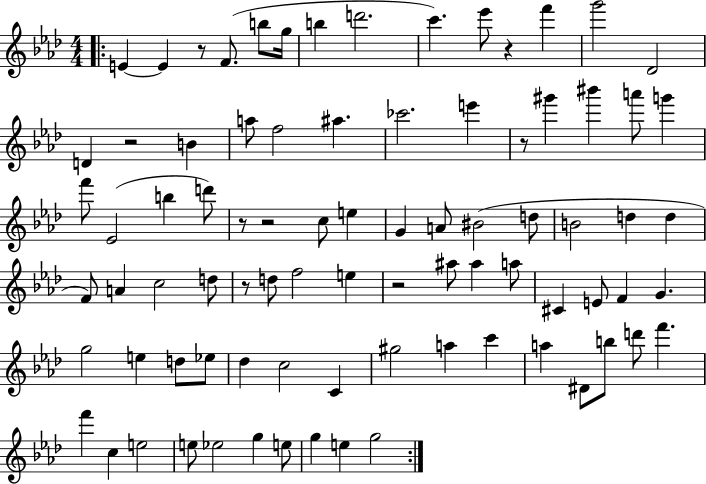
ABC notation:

X:1
T:
M:4/4
L:1/8
K:Ab
|: =E2- =E2 z (F3/2 =b g/2 | =b2 =d'6 | c'3) e' z2 f'2 | g'4 D4 |
=D2 z4 =B2 | =a f4 ^a3 | _c'6 =e'2 | z ^g'2 ^b'2 =a' =g'2 |
f' (E4 =b2 =d') | z z4 c =e2 | G2 =A (^B4 =d | =B4 =d2 =d2 |
F) =A2 c4 =d | z =d f4 =e2 | z4 ^a ^a2 =a | ^C2 =E F2 G3 |
g4 =e2 =d _e | d2 c4 C2 | ^g4 =a2 c'2 | =a2 ^D =b =d' f'3 |
f'2 c2 =e4 | =e _e4 g2 =e | g2 =e2 g4 :|